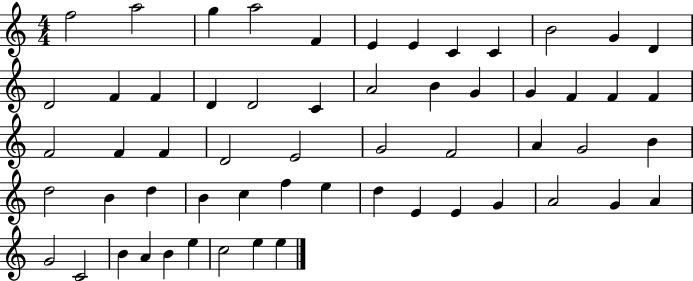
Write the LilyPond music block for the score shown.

{
  \clef treble
  \numericTimeSignature
  \time 4/4
  \key c \major
  f''2 a''2 | g''4 a''2 f'4 | e'4 e'4 c'4 c'4 | b'2 g'4 d'4 | \break d'2 f'4 f'4 | d'4 d'2 c'4 | a'2 b'4 g'4 | g'4 f'4 f'4 f'4 | \break f'2 f'4 f'4 | d'2 e'2 | g'2 f'2 | a'4 g'2 b'4 | \break d''2 b'4 d''4 | b'4 c''4 f''4 e''4 | d''4 e'4 e'4 g'4 | a'2 g'4 a'4 | \break g'2 c'2 | b'4 a'4 b'4 e''4 | c''2 e''4 e''4 | \bar "|."
}